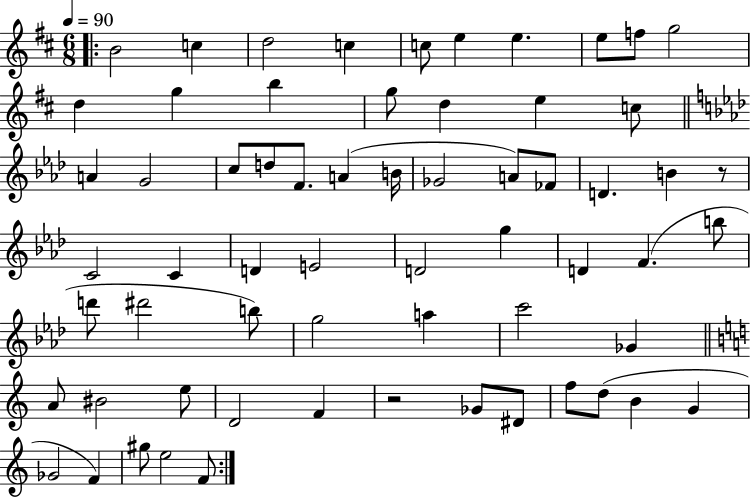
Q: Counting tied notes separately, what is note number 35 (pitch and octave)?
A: G5